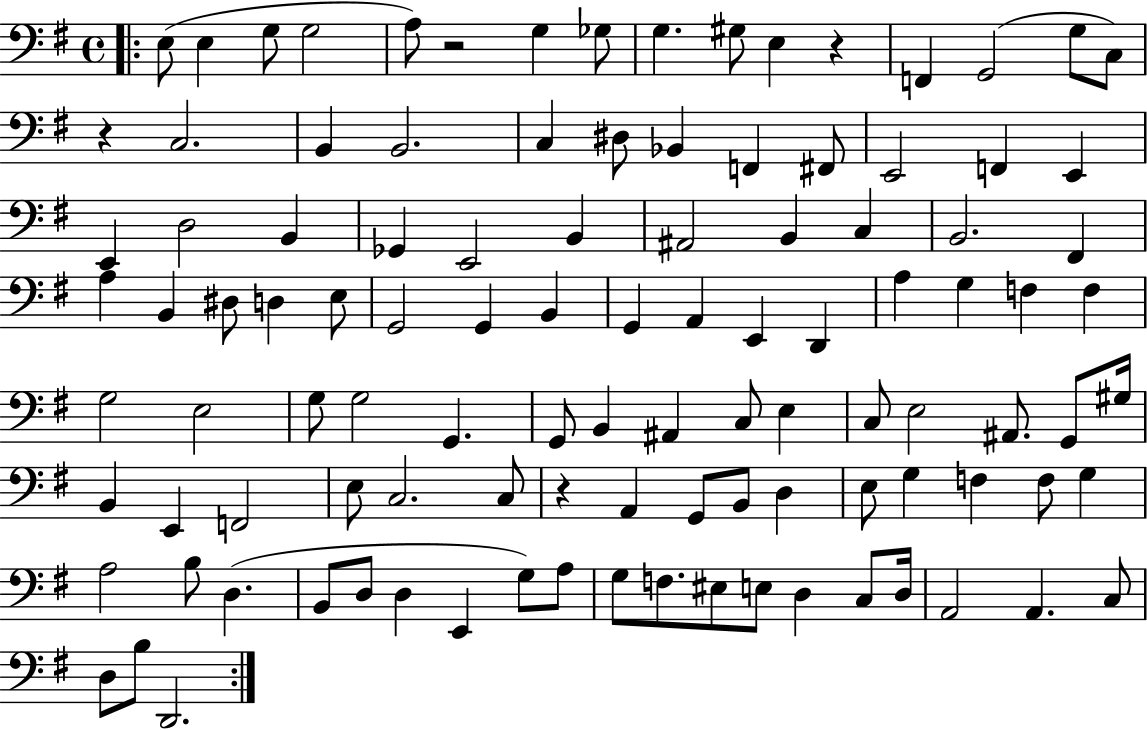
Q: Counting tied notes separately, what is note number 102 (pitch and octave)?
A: D3